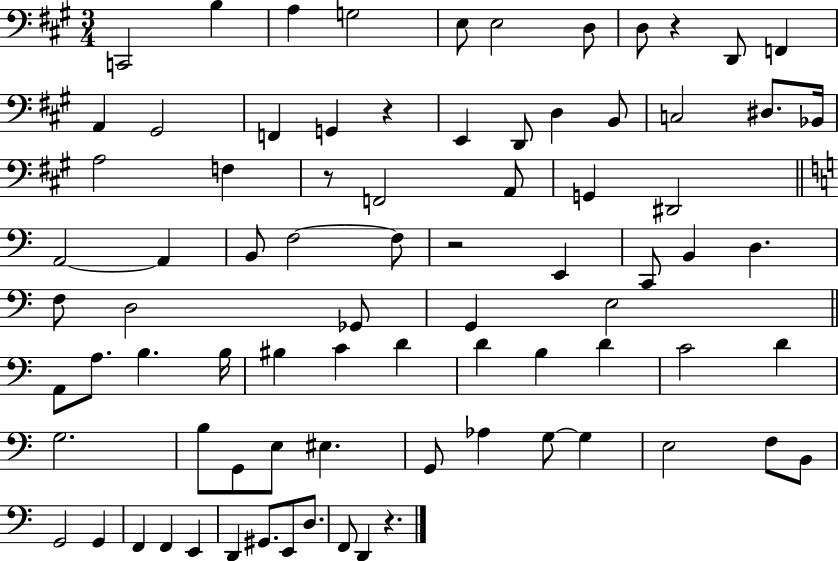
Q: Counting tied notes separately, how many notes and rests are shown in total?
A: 81